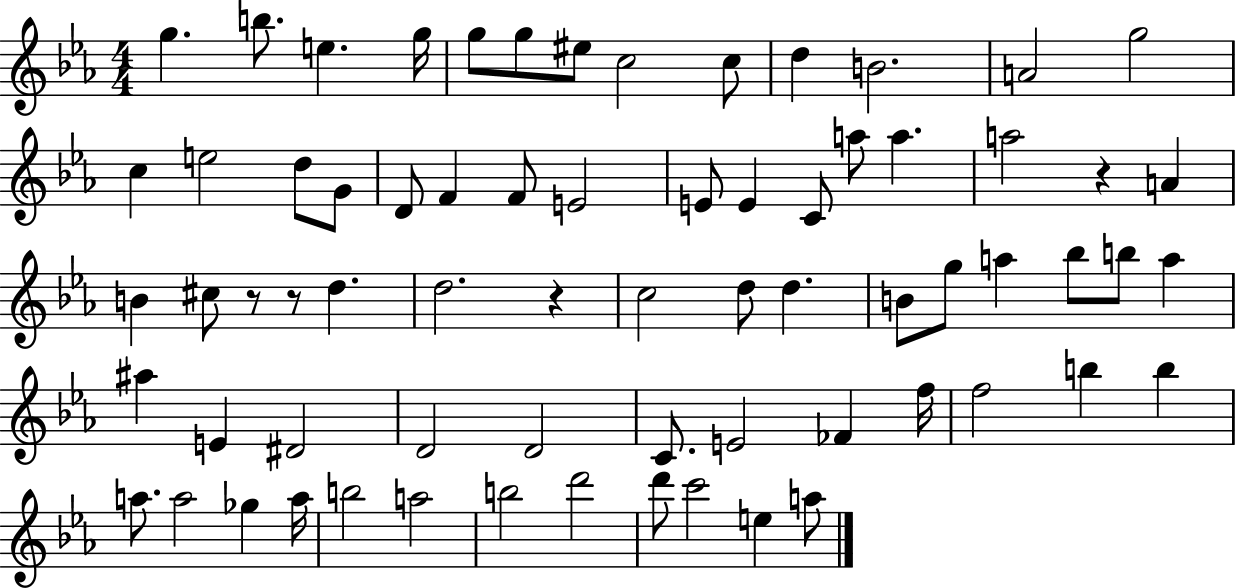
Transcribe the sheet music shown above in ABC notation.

X:1
T:
M:4/4
L:1/8
K:Eb
g3 =b3/2 =e3 g/2 | g g ^e c4 c | d2 =B6 | =A4 g4 |
c2 =e4 d G | D F2 F =E4 | =E =E2 C =a =a3 | =a4 z2 =A2 |
=B2 ^c z z d3 | d6 z2 | c4 d d3 | =B g =a2 _b =b =a2 |
^a2 =E2 ^D4 | D4 D4 | C3/2 =E4 _F2 =f/2 | f4 =b2 =b2 |
=a3/2 =a4 _g2 =a/2 | =b4 =a4 | =b4 d'4 | d' c'4 =e2 =a |]